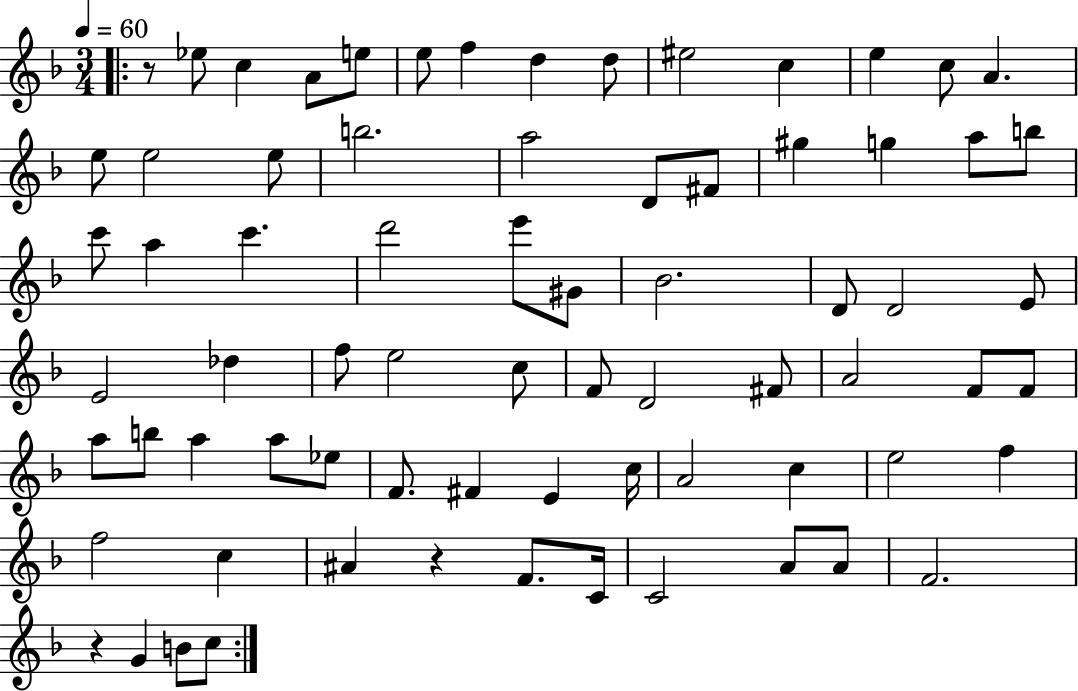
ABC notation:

X:1
T:
M:3/4
L:1/8
Q:1/4=60
K:F
|: z _e c2 A =e | e f2 d2 d | ^e4 c2 | e2 c A3 |
e e4 e | =b6 | a4 D ^F | ^g2 =g2 a =b |
c' a2 c'3 | d'4 e' ^G | B6 | D D4 E |
E4 _d2 | f e4 c | F D4 ^F | A4 F F |
a =b a2 a _e | F3/2 ^F2 E2 c/2 | A4 c2 | e4 f2 |
f4 c2 | ^A2 z2 F3/2 C/2 | C4 A A | F6 |
z2 G2 =B c :|